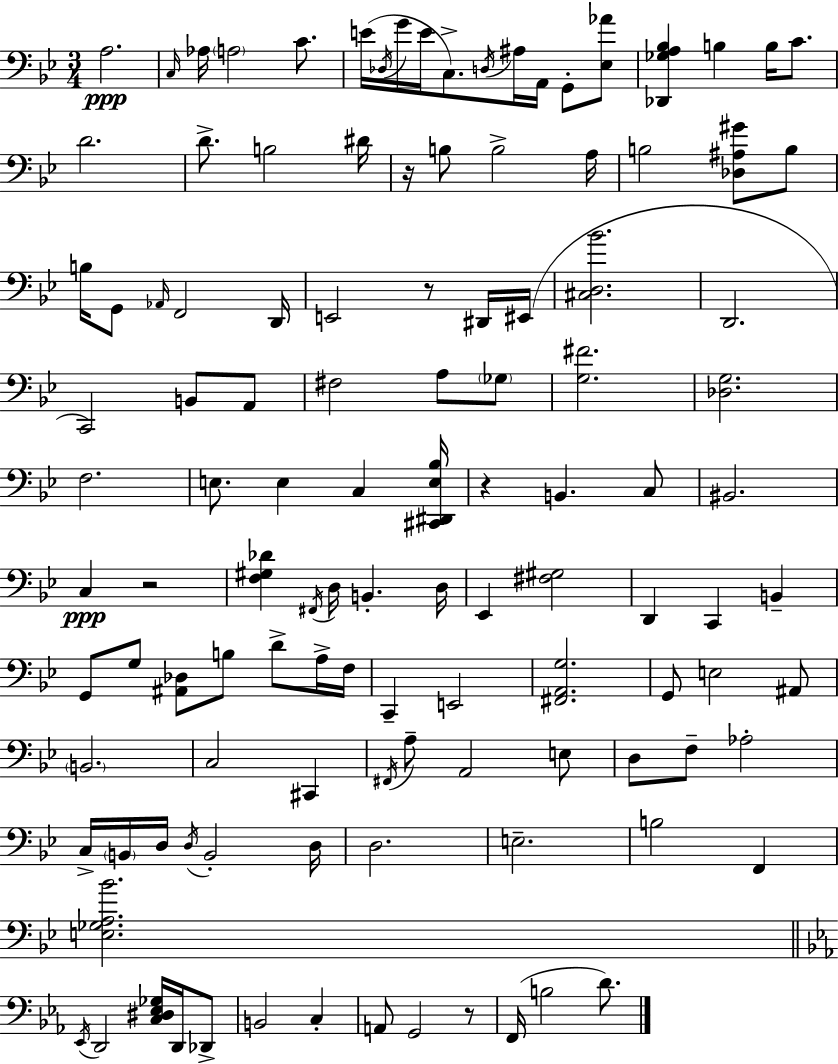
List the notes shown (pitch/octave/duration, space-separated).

A3/h. {C3/s} Ab3/s A3/h C4/e. E4/s {Db3/s} G4/s E4/s C3/e. {D3/s} A#3/s A2/s G2/e [Eb3,Ab4]/e [Db2,Gb3,A3,Bb3]/q B3/q B3/s C4/e. D4/h. D4/e. B3/h D#4/s R/s B3/e B3/h A3/s B3/h [Db3,A#3,G#4]/e B3/e B3/s G2/e {Ab2/s} F2/h D2/s E2/h R/e D#2/s E#2/s [C#3,D3,Bb4]/h. D2/h. C2/h B2/e A2/e F#3/h A3/e Gb3/e [G3,F#4]/h. [Db3,G3]/h. F3/h. E3/e. E3/q C3/q [C#2,D#2,E3,Bb3]/s R/q B2/q. C3/e B#2/h. C3/q R/h [F3,G#3,Db4]/q {F#2/s} D3/s B2/q. D3/s Eb2/q [F#3,G#3]/h D2/q C2/q B2/q G2/e G3/e [A#2,Db3]/e B3/e D4/e A3/s F3/s C2/q E2/h [F#2,A2,G3]/h. G2/e E3/h A#2/e B2/h. C3/h C#2/q {F#2/s} A3/e A2/h E3/e D3/e F3/e Ab3/h C3/s B2/s D3/s {D3/s} B2/h D3/s D3/h. E3/h. B3/h F2/q [E3,Gb3,A3,Bb4]/h. {Eb2/s} D2/h [C3,D#3,Eb3,Gb3]/s D2/s Db2/e B2/h C3/q A2/e G2/h R/e F2/s B3/h D4/e.